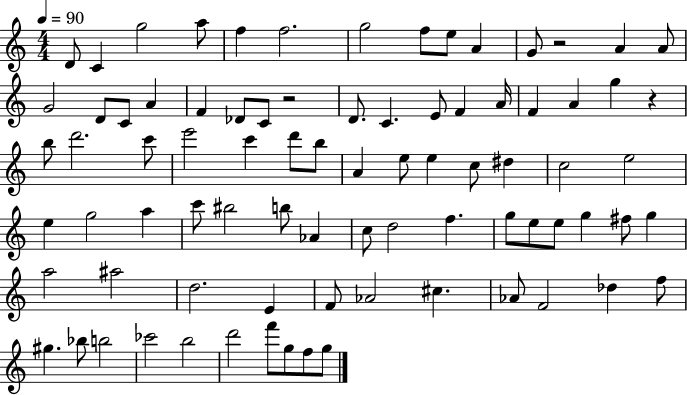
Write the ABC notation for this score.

X:1
T:
M:4/4
L:1/8
Q:1/4=90
K:C
D C2 g4 a | f2 f6 | g4 f e A2 | G z4 A2 A |
G4 D C A2 | F2 _D C z4 | D3/2 C3 E F2 A/2 | F2 A2 g2 z2 |
b d'6 c' | e'4 c'2 d' b | A2 e e2 c ^d2 | c4 e4 |
e2 g4 a2 | c' ^b4 =b _A2 | c d4 f3 | g e e g2 ^f g2 |
a4 ^a4 | d6 E2 | F _A4 ^c3 | _A F4 _d2 f |
^g3 _b =b4 | _c'4 b4 | d'4 f' g f g |]